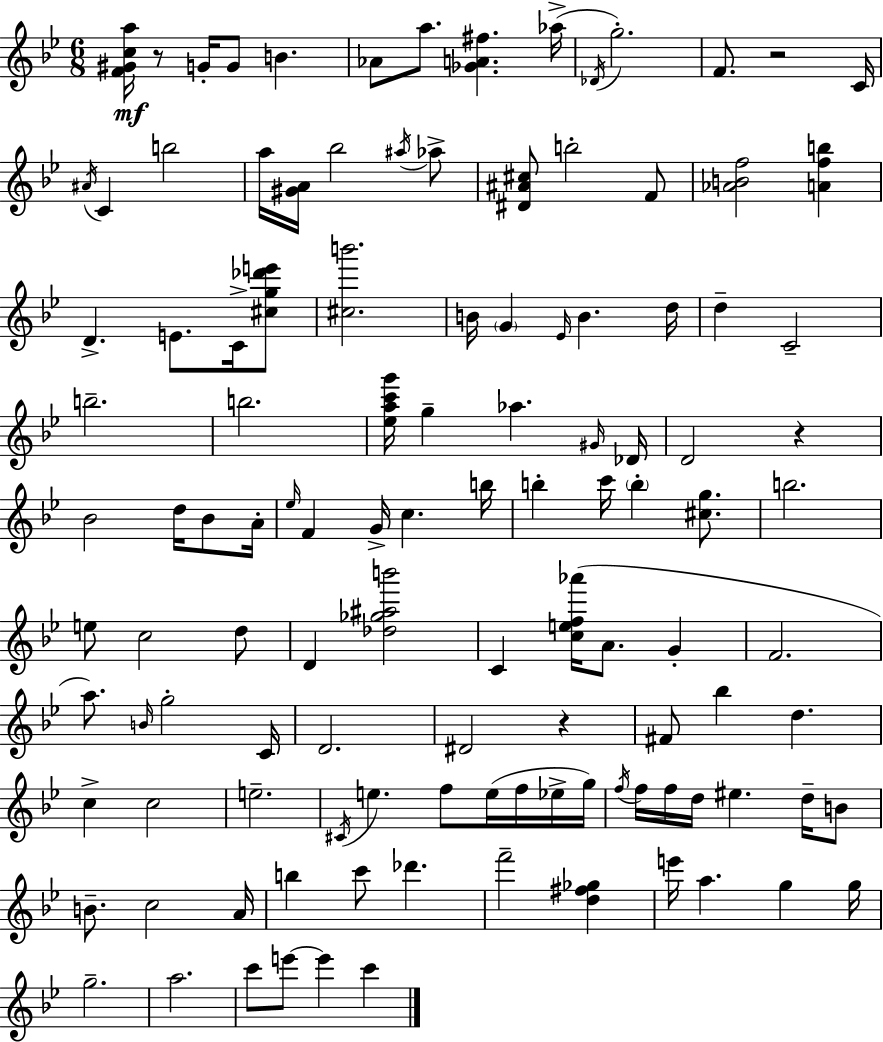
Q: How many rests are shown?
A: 4